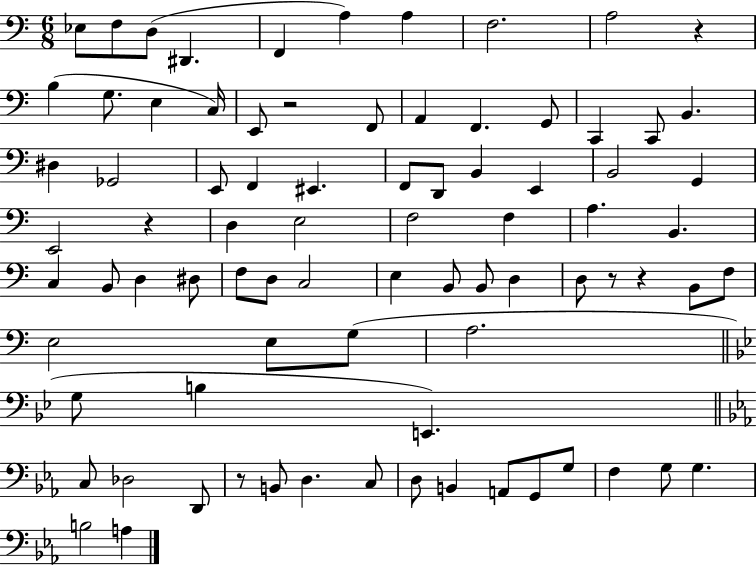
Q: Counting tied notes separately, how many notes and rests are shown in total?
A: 82